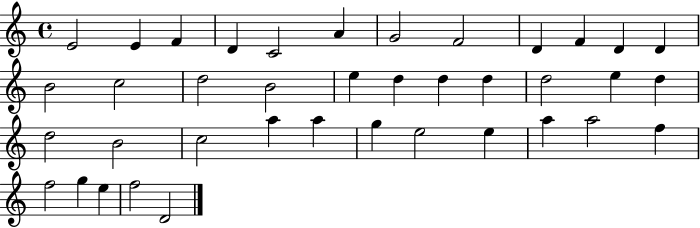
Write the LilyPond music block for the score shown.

{
  \clef treble
  \time 4/4
  \defaultTimeSignature
  \key c \major
  e'2 e'4 f'4 | d'4 c'2 a'4 | g'2 f'2 | d'4 f'4 d'4 d'4 | \break b'2 c''2 | d''2 b'2 | e''4 d''4 d''4 d''4 | d''2 e''4 d''4 | \break d''2 b'2 | c''2 a''4 a''4 | g''4 e''2 e''4 | a''4 a''2 f''4 | \break f''2 g''4 e''4 | f''2 d'2 | \bar "|."
}